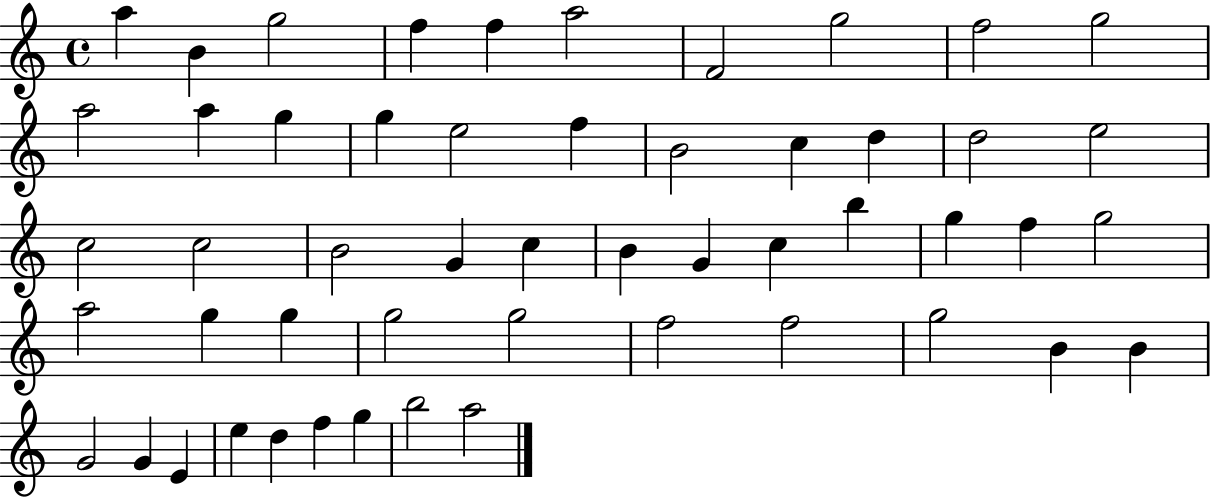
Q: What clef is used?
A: treble